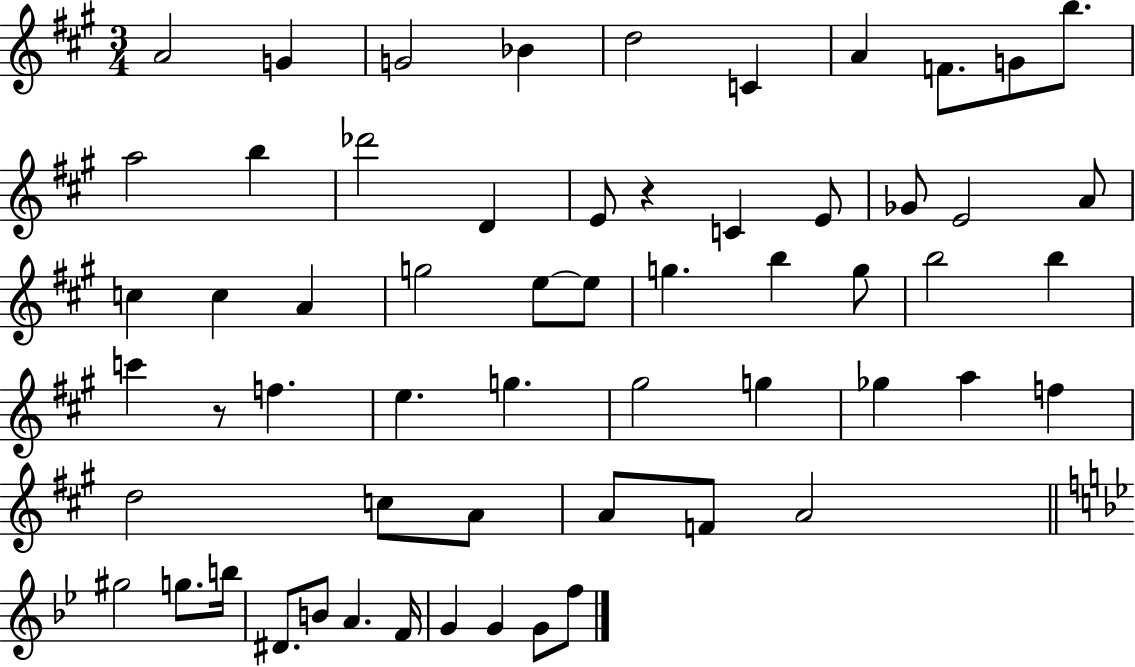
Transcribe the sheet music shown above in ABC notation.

X:1
T:
M:3/4
L:1/8
K:A
A4 =G2 | =G4 _B2 | d4 =C2 | A2 =F3/2 =G b3/2 |
a4 b2 | _d'4 =D2 | E z2 =C2 E | _G E4 A |
=c2 =c2 A2 | =g4 e- e | =g3 b2 =g | b4 b2 |
=c'2 z =f3 | e3 =g3 | g4 =g2 | _g2 a2 =f2 |
d4 =c A | A =F A4 ||
K:Bb
^g4 =g3/2 =b/2 | ^D3/2 =B A3 F/2 | G2 G2 G f |]